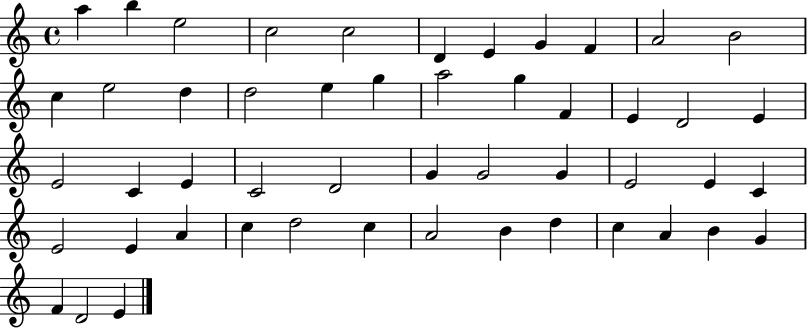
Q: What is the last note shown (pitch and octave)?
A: E4